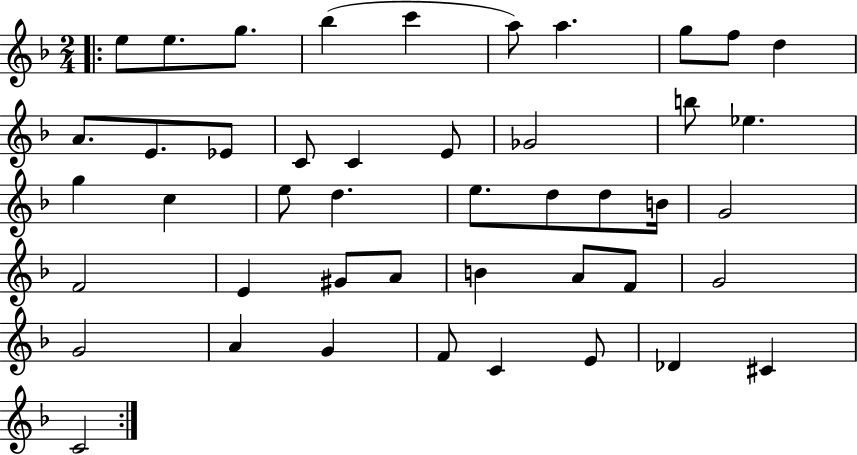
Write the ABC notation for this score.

X:1
T:
M:2/4
L:1/8
K:F
|: e e3/2 g3/2 | (b2 c'2 | a) a3 | g f d2 |
A3/2 E3/2 _E | C C2 E | _G4 | =b _e3 |
g2 c2 | e d3 | e3/2 d d =B/2 | G4 |
F4 | E2 ^G A | =B2 A F | G4 |
G4 | A2 G2 | F C2 E | _D2 ^C2 |
C4 :|